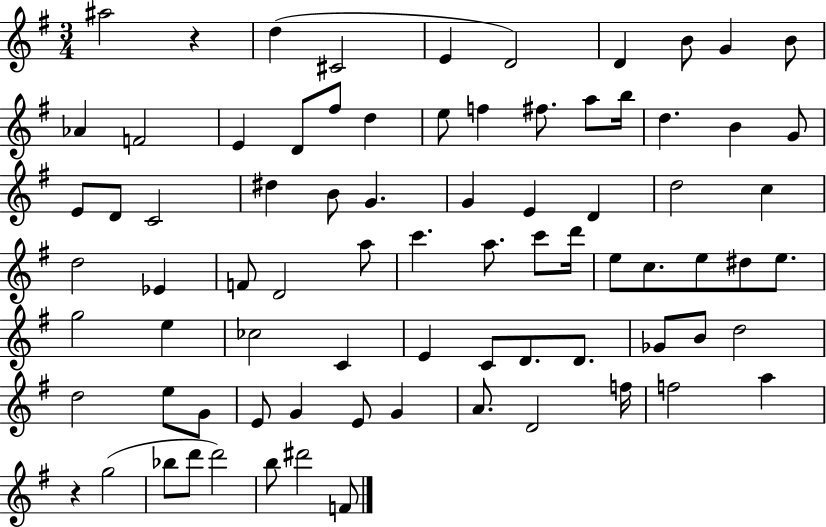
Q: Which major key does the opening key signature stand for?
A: G major